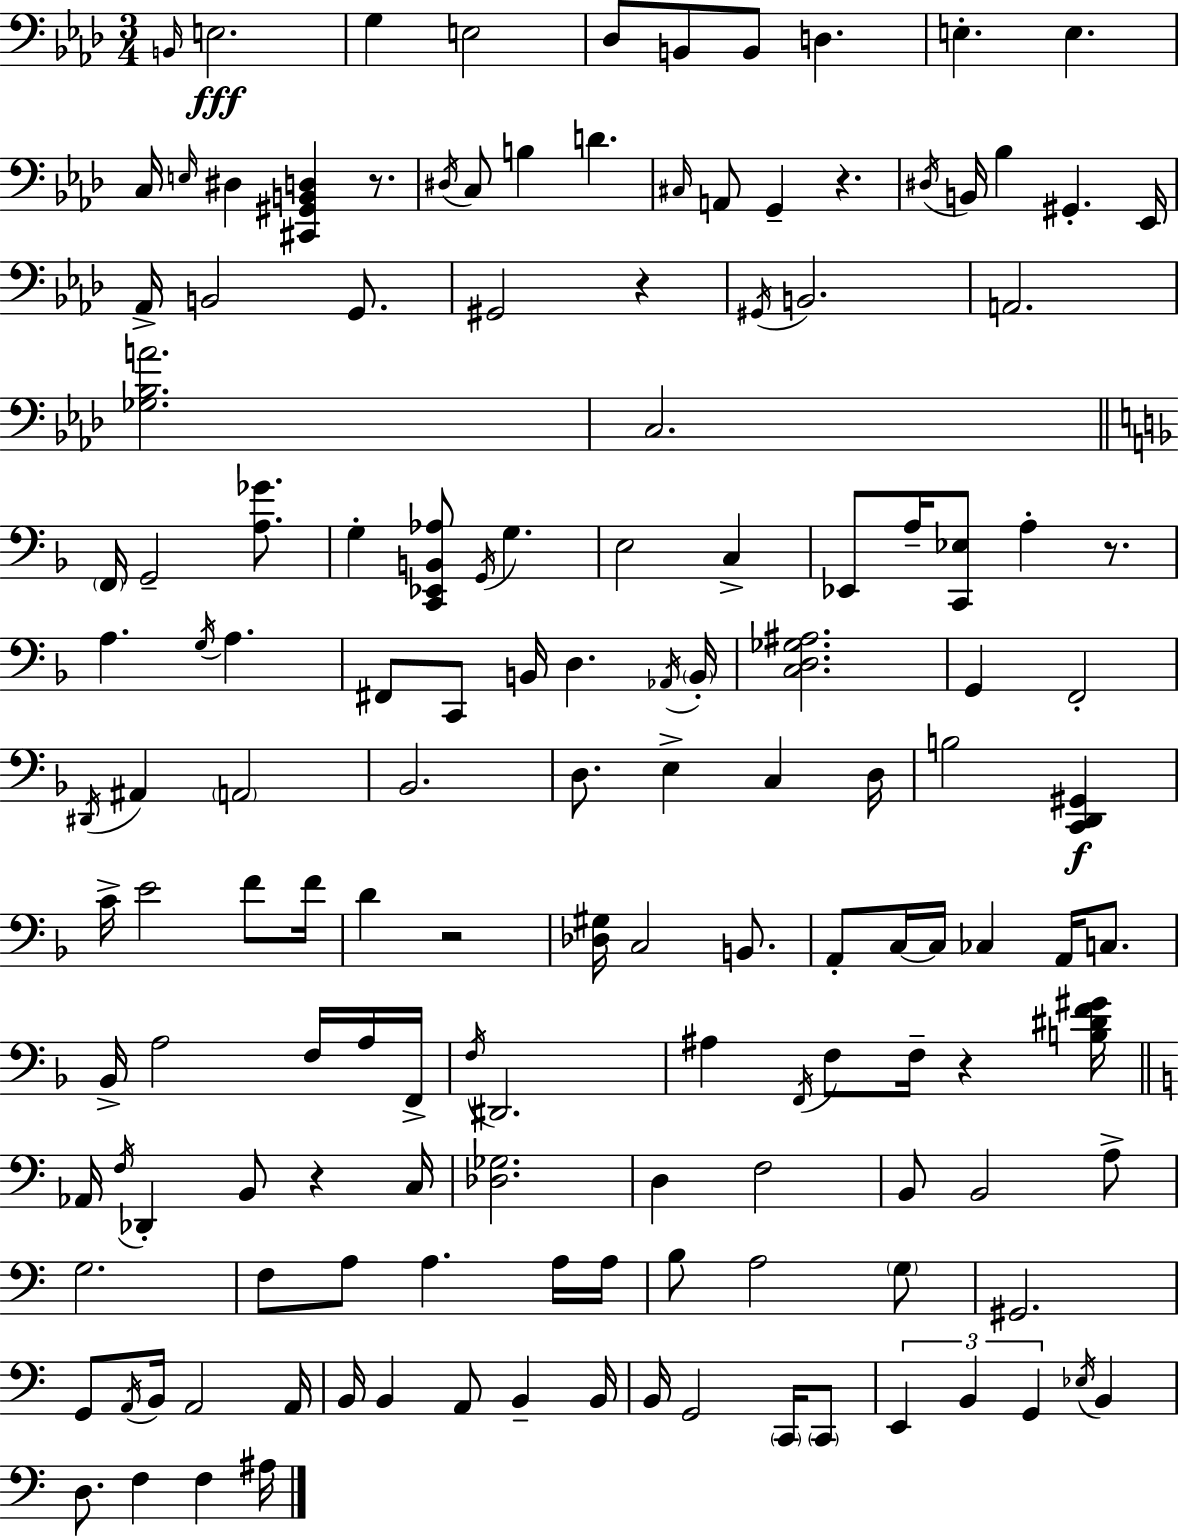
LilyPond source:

{
  \clef bass
  \numericTimeSignature
  \time 3/4
  \key f \minor
  \grace { b,16 }\fff e2. | g4 e2 | des8 b,8 b,8 d4. | e4.-. e4. | \break c16 \grace { e16 } dis4 <cis, gis, b, d>4 r8. | \acciaccatura { dis16 } c8 b4 d'4. | \grace { cis16 } a,8 g,4-- r4. | \acciaccatura { dis16 } b,16 bes4 gis,4.-. ees,16 | \break aes,16-> b,2 g,8. | gis,2 r4 | \acciaccatura { gis,16 } b,2. | a,2. | \break <ges bes a'>2. | c2. | \bar "||" \break \key f \major \parenthesize f,16 g,2-- <a ges'>8. | g4-. <c, ees, b, aes>8 \acciaccatura { g,16 } g4. | e2 c4-> | ees,8 a16-- <c, ees>8 a4-. r8. | \break a4. \acciaccatura { g16 } a4. | fis,8 c,8 b,16 d4. \acciaccatura { aes,16 } \parenthesize b,16-. | <c d ges ais>2. | g,4 f,2-. | \break \acciaccatura { dis,16 } ais,4 \parenthesize a,2 | bes,2. | d8. e4-> c4 d16 | b2 <c, d, gis,>4\f | \break c'16-> e'2 f'8 f'16 | d'4 r2 | <des gis>16 c2 b,8. | a,8-. c16~ c16 ces4 a,16 c8. | \break bes,16-> a2 f16 a16 f,16-> | \acciaccatura { f16 } dis,2. | ais4 \acciaccatura { f,16 } f8 f16-- r4 <b dis' f' gis'>16 | \bar "||" \break \key c \major aes,16 \acciaccatura { f16 } des,4-. b,8 r4 c16 | <des ges>2. | d4 f2 | b,8 b,2 a8-> | \break g2. | f8 a8 a4. a16 a16 | b8 a2 \parenthesize g8 | gis,2. | \break g,8 \acciaccatura { a,16 } b,16 a,2 a,16 | b,16 b,4 a,8 b,4-- b,16 | b,16 g,2 \parenthesize c,16 \parenthesize c,8 | \tuplet 3/2 { e,4 b,4 g,4 } \acciaccatura { ees16 } b,4 | \break d8. f4 f4 ais16 | \bar "|."
}